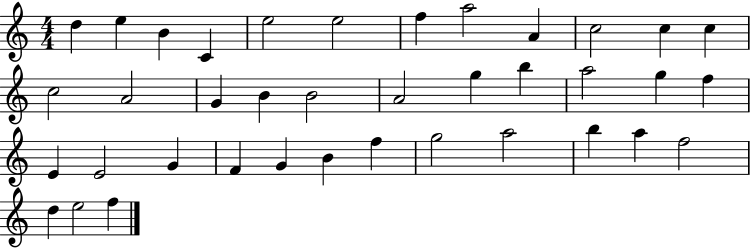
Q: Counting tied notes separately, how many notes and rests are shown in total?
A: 38